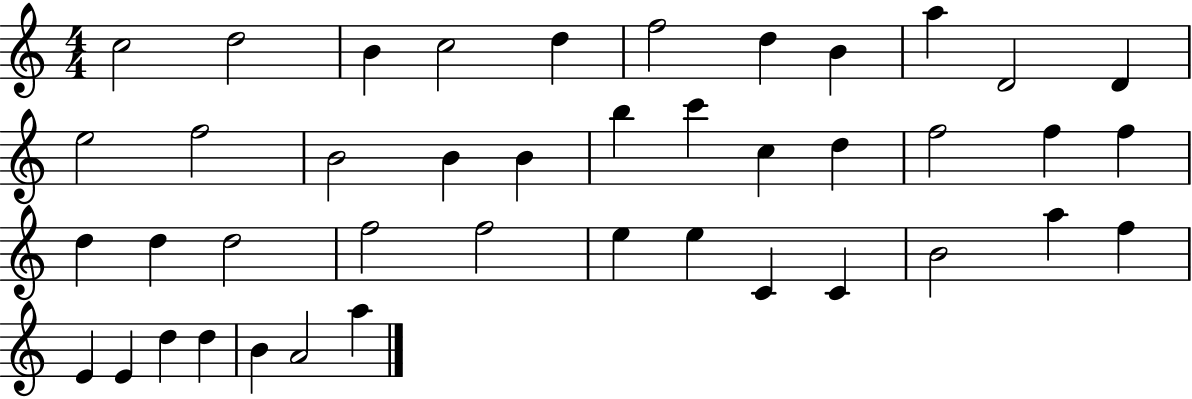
C5/h D5/h B4/q C5/h D5/q F5/h D5/q B4/q A5/q D4/h D4/q E5/h F5/h B4/h B4/q B4/q B5/q C6/q C5/q D5/q F5/h F5/q F5/q D5/q D5/q D5/h F5/h F5/h E5/q E5/q C4/q C4/q B4/h A5/q F5/q E4/q E4/q D5/q D5/q B4/q A4/h A5/q